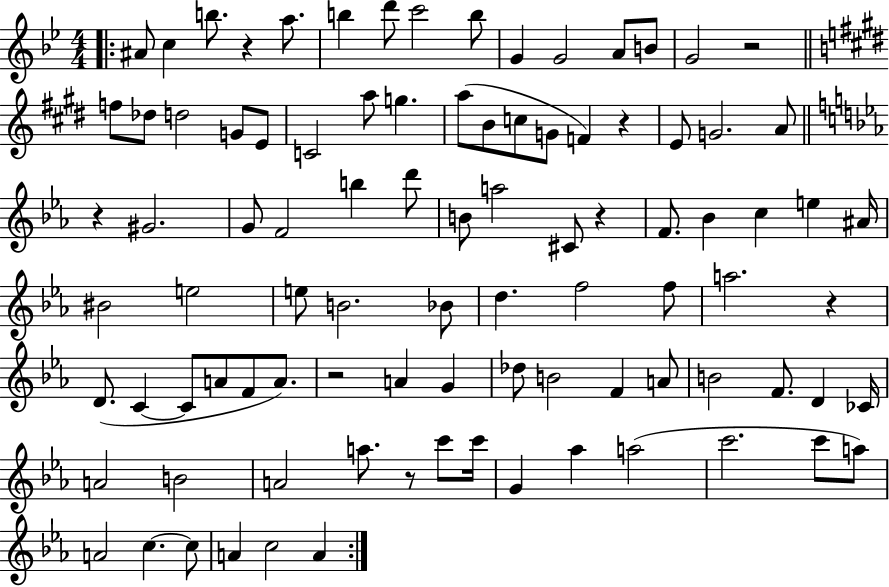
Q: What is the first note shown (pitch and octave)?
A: A#4